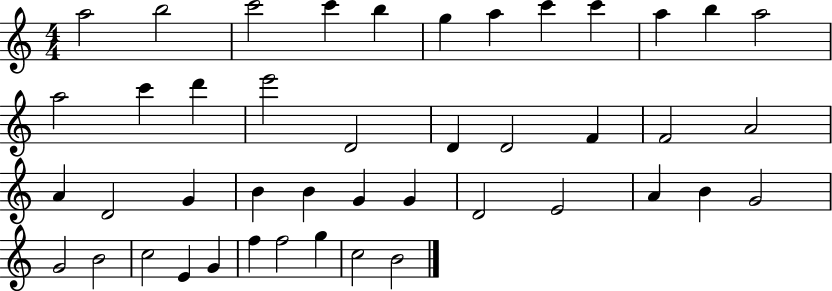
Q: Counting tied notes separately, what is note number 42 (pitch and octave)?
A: G5